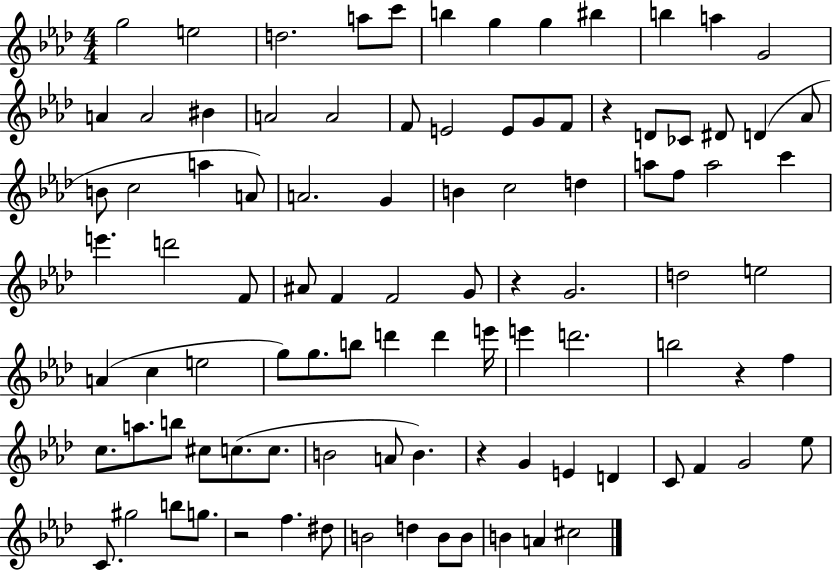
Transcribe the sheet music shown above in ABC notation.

X:1
T:
M:4/4
L:1/8
K:Ab
g4 =e4 | =d6 =a c' | =b2 g2 g2 ^b2 | =b2 =a2 G4 |
=A2 =A4 ^B2 | =A4 =A4 | F =E4 =E G F | z2 =D _C ^D (=D2 A |
=B c4 =a2 =A) | =A6 G2 | =B2 c4 =d2 | =a f =a4 c'2 |
=e'3 =d'4 F | ^A F2 F4 G | z2 G6 | =d4 =e4 |
(=A2 c2 =e4 | g) g3/2 =b =d'2 =d'2 =e'/2 | =e'2 =d'6 | =b4 z2 f2 |
c3/2 =a3/2 =b ^c (=c3/2 =c3/2 | =B4 =A =B3) | z2 G2 =E2 =D2 | C F2 G4 e |
C3/2 ^g4 =b =g3/2 | z4 f3 ^d | =B4 =d2 =B =B | =B2 =A2 ^c4 |]